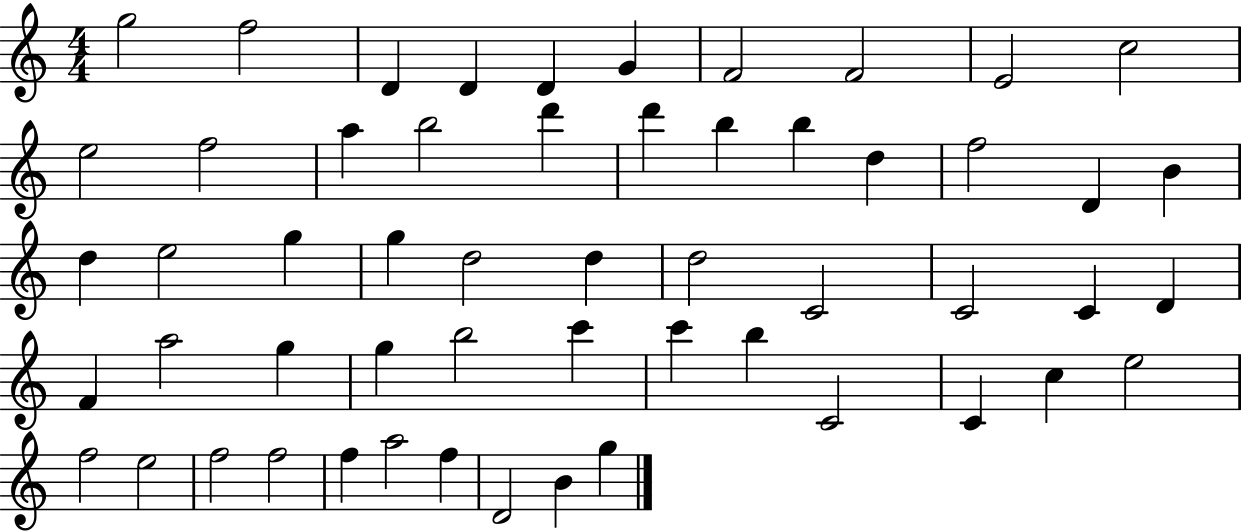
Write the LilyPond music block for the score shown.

{
  \clef treble
  \numericTimeSignature
  \time 4/4
  \key c \major
  g''2 f''2 | d'4 d'4 d'4 g'4 | f'2 f'2 | e'2 c''2 | \break e''2 f''2 | a''4 b''2 d'''4 | d'''4 b''4 b''4 d''4 | f''2 d'4 b'4 | \break d''4 e''2 g''4 | g''4 d''2 d''4 | d''2 c'2 | c'2 c'4 d'4 | \break f'4 a''2 g''4 | g''4 b''2 c'''4 | c'''4 b''4 c'2 | c'4 c''4 e''2 | \break f''2 e''2 | f''2 f''2 | f''4 a''2 f''4 | d'2 b'4 g''4 | \break \bar "|."
}